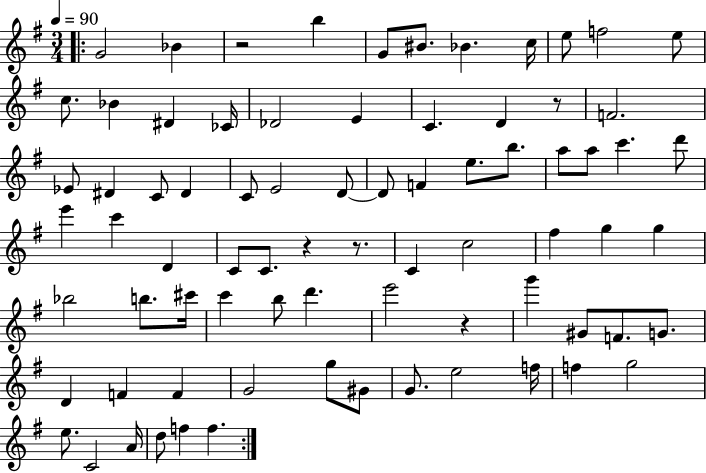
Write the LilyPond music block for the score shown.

{
  \clef treble
  \numericTimeSignature
  \time 3/4
  \key g \major
  \tempo 4 = 90
  \repeat volta 2 { \bar ".|:" g'2 bes'4 | r2 b''4 | g'8 bis'8. bes'4. c''16 | e''8 f''2 e''8 | \break c''8. bes'4 dis'4 ces'16 | des'2 e'4 | c'4. d'4 r8 | f'2. | \break ees'8 dis'4 c'8 dis'4 | c'8 e'2 d'8~ | d'8 f'4 e''8. b''8. | a''8 a''8 c'''4. d'''8 | \break e'''4 c'''4 d'4 | c'8 c'8. r4 r8. | c'4 c''2 | fis''4 g''4 g''4 | \break bes''2 b''8. cis'''16 | c'''4 b''8 d'''4. | e'''2 r4 | g'''4 gis'8 f'8. g'8. | \break d'4 f'4 f'4 | g'2 g''8 gis'8 | g'8. e''2 f''16 | f''4 g''2 | \break e''8. c'2 a'16 | d''8 f''4 f''4. | }
}